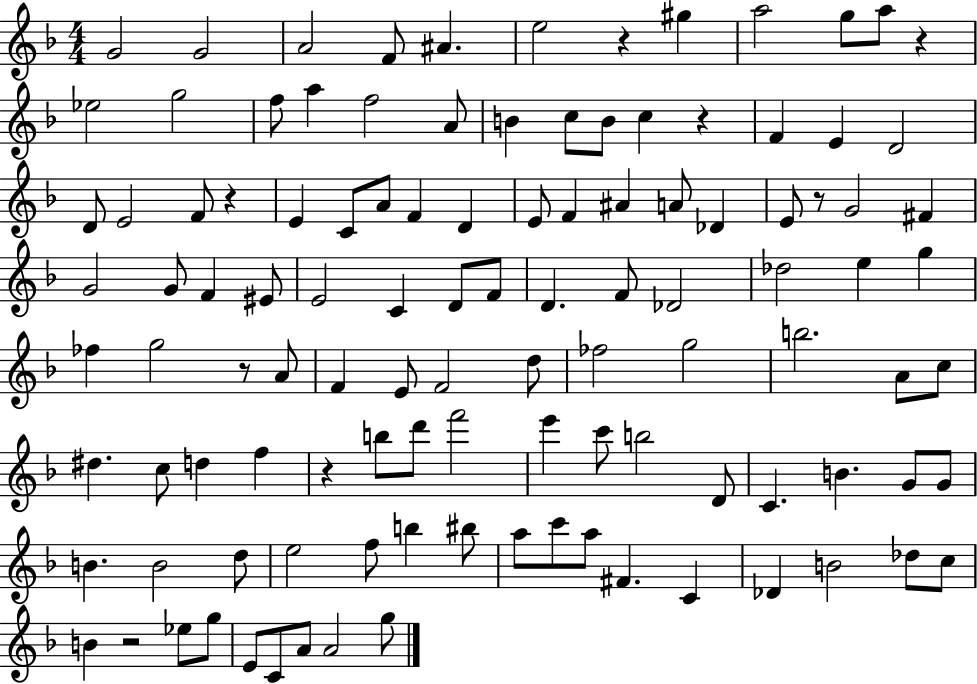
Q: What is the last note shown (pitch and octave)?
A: G5